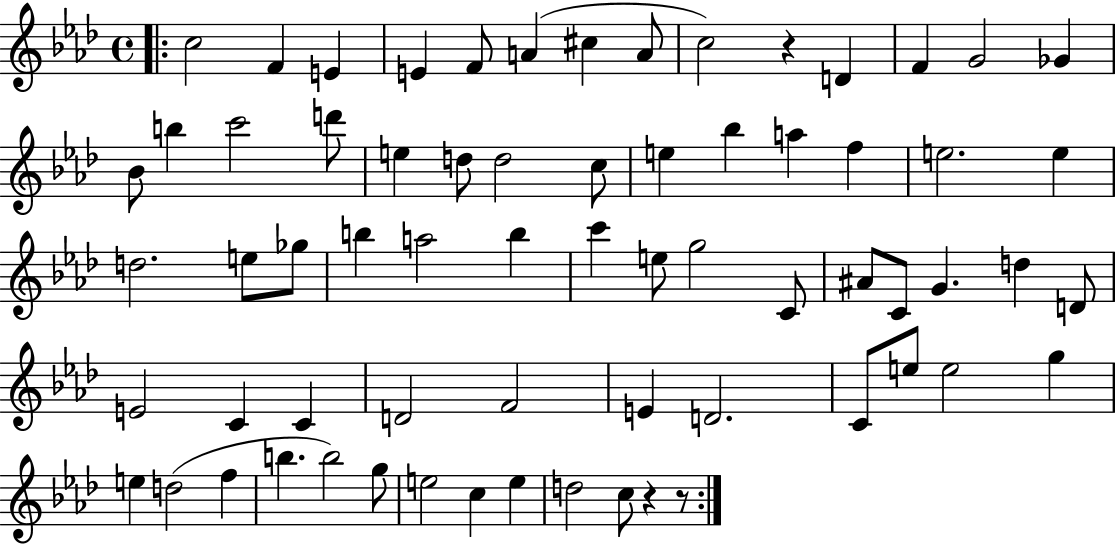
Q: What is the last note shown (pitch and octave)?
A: C5